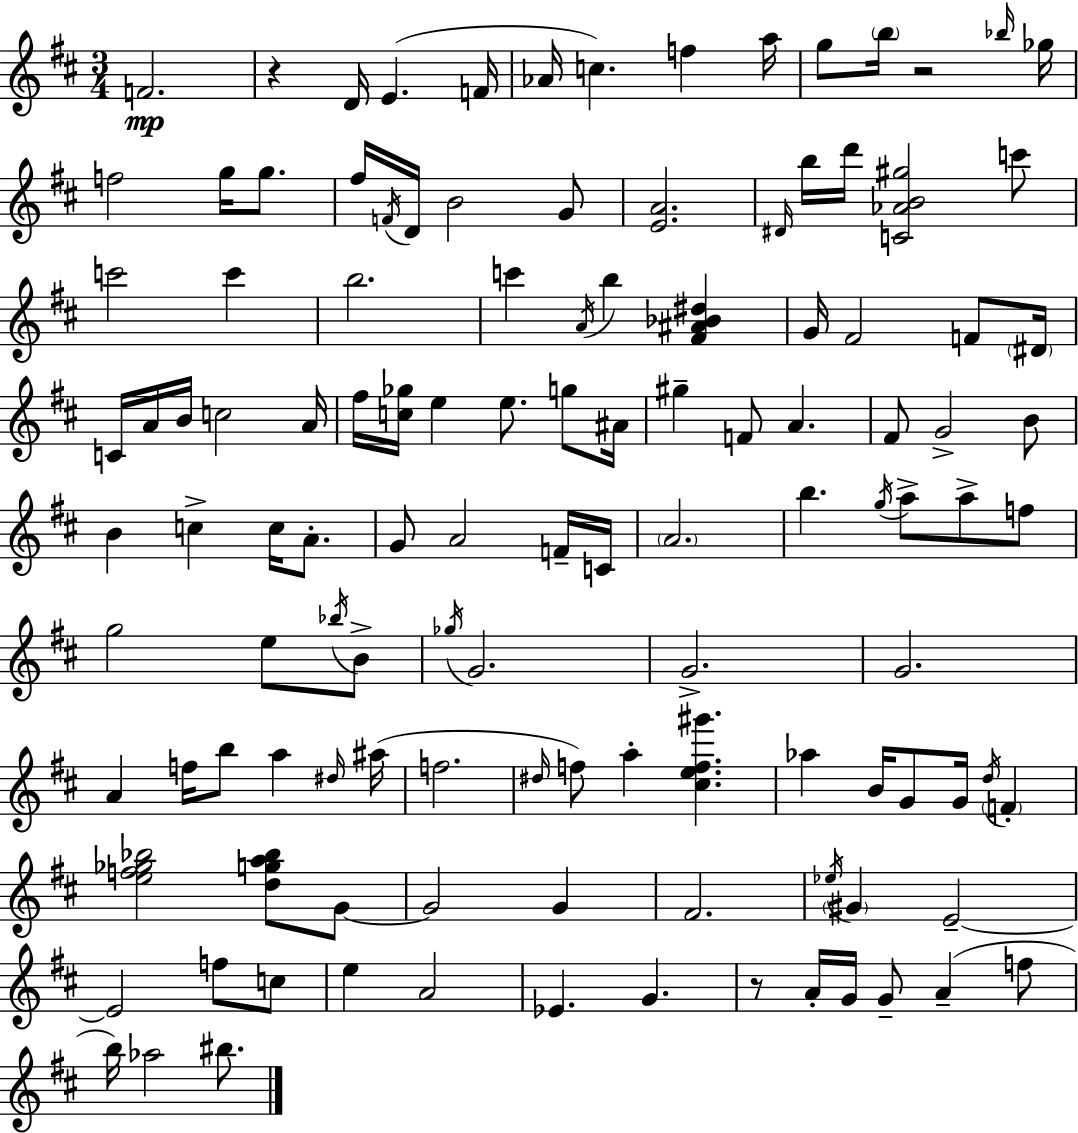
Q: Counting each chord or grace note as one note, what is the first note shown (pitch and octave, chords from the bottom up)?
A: F4